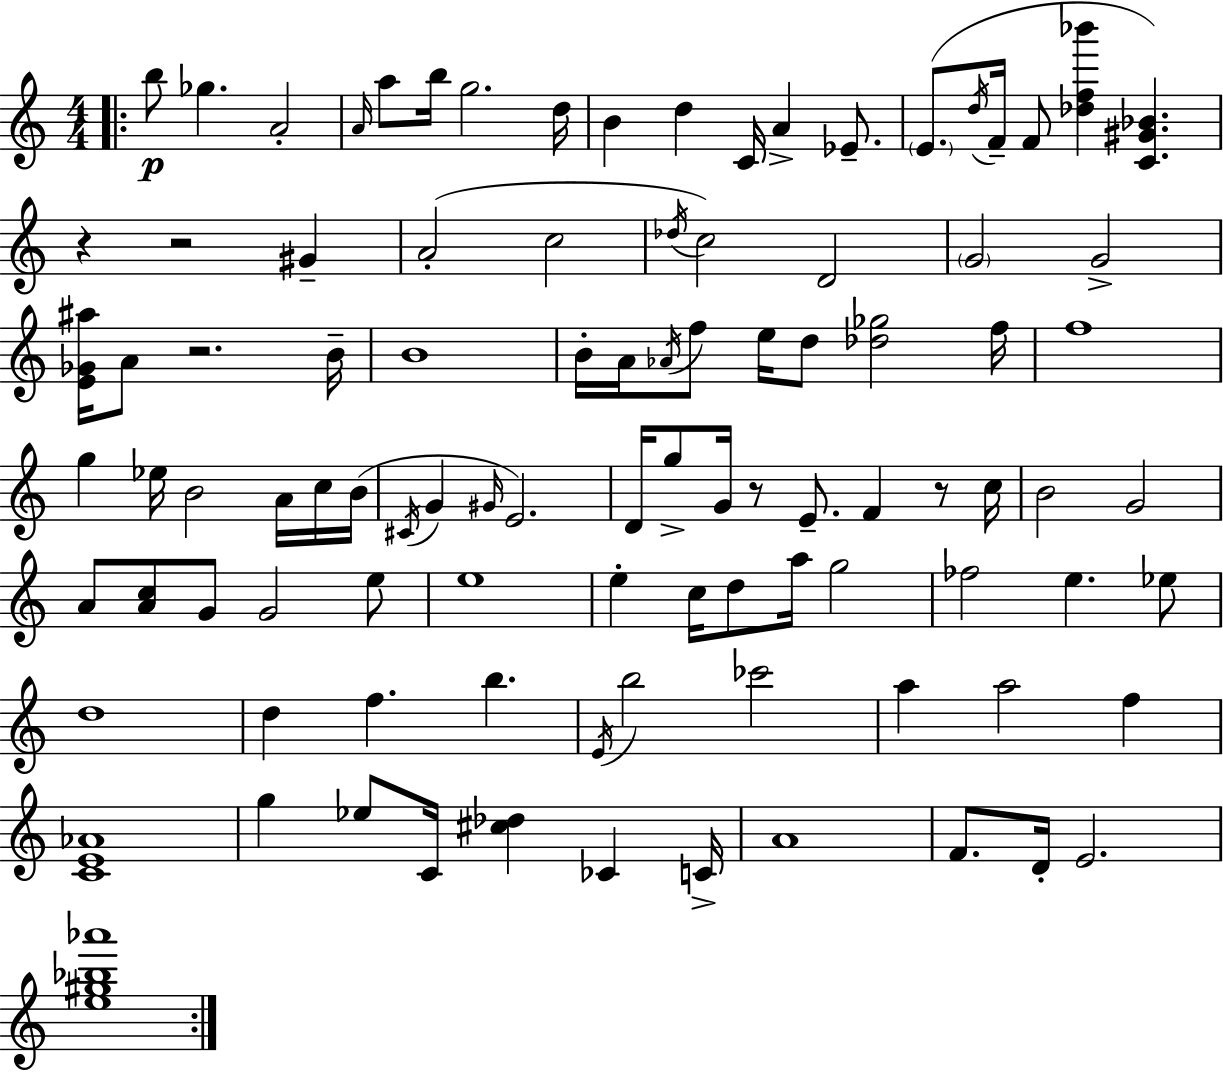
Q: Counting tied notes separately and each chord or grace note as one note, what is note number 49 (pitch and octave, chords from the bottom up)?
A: G#4